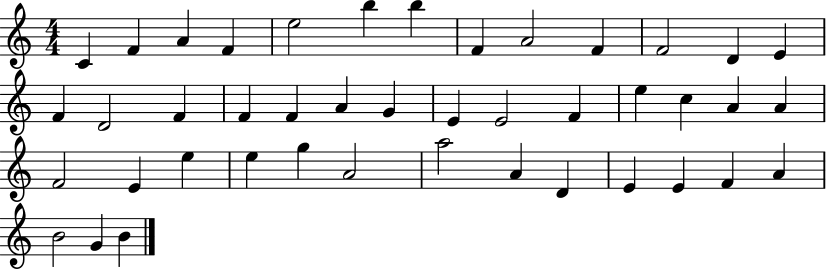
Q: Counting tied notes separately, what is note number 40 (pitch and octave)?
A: A4